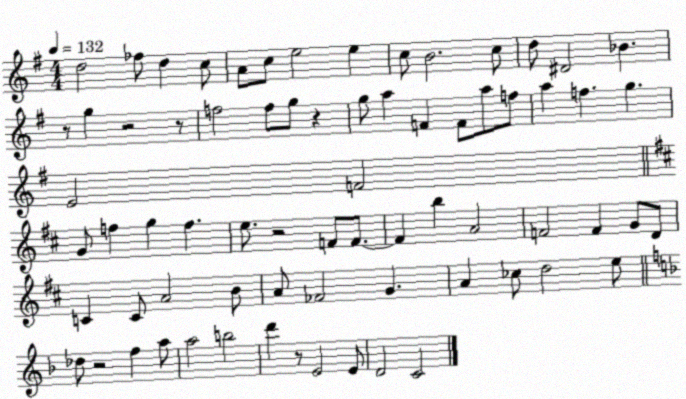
X:1
T:
M:4/4
L:1/8
Q:1/4=132
K:G
d4 _f d2 c | A c e4 e2 | c B6 c | d ^D4 _B3 |
z g2 z4 z | =f4 =f g z2 | g a2 =F2 =F a =f | a2 =f3 g3 |
E4 =F4 ||
K:D
G =f2 g2 =f3 | e3/2 z4 =F =F3/2- | =F2 b2 A4 | =F4 =F2 G D |
=C2 =C A4 B | A _F4 G3 | A2 _c d4 e ||
K:F
_d z4 f2 a | a4 =b4 | d'2 z E4 E | D4 C4 |]